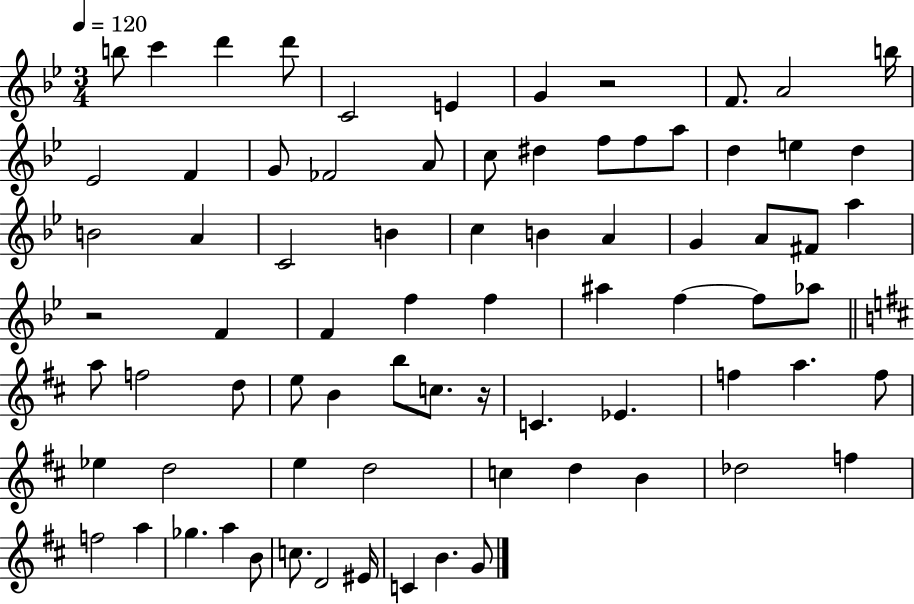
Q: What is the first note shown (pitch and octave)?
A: B5